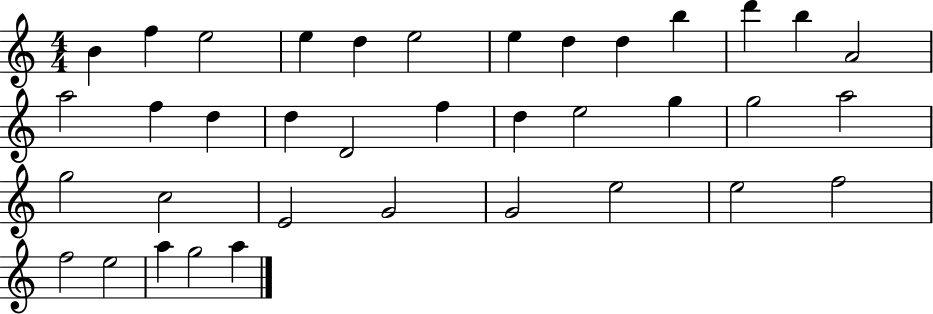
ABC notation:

X:1
T:
M:4/4
L:1/8
K:C
B2 f2 e4 | e2 d2 e4 | e2 d2 d2 b2 | d'2 b2 A4 |
a4 f2 d2 | d2 D4 f2 | d2 e4 g2 | g4 a4 |
g4 c4 | E4 G4 | G4 e4 | e4 f4 |
f4 e4 | a2 g4 a2 |]